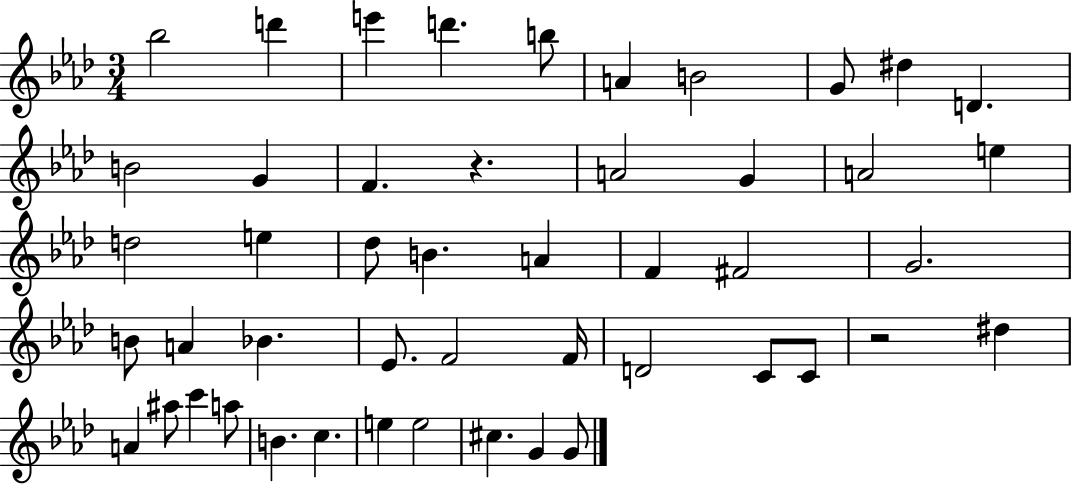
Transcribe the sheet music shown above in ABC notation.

X:1
T:
M:3/4
L:1/8
K:Ab
b4 =d'2 | =e'2 =d'3 =b | =A2 =B4 | G ^d2 =D3 |
=B4 G2 | F3 z3 | =A4 G2 | =A4 =e2 |
=d4 =e2 | d =B3 =A2 | F2 ^F4 | G6 |
=B =A2 _B3 | E3/2 F4 F/2 | =D4 C C | z4 ^d2 |
=A2 ^a c'2 =a | =B3 c3 | =e2 =e4 | ^c3 G2 G |]